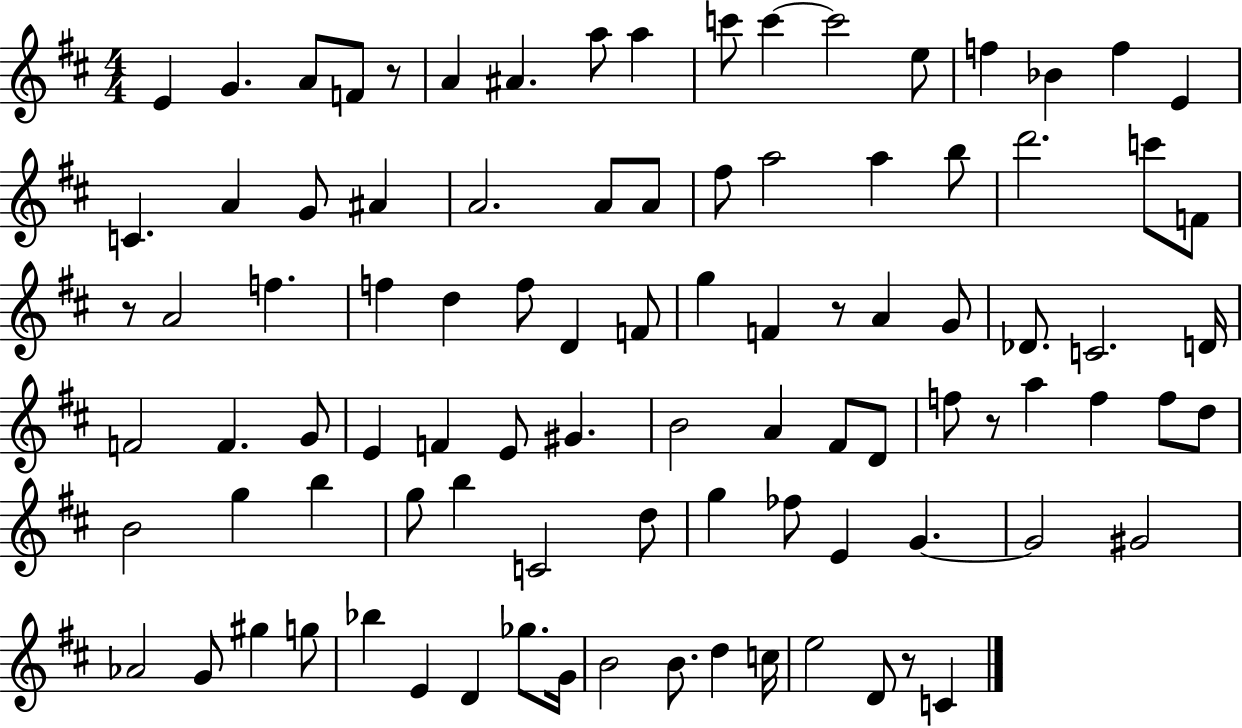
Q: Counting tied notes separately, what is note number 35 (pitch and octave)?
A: F5